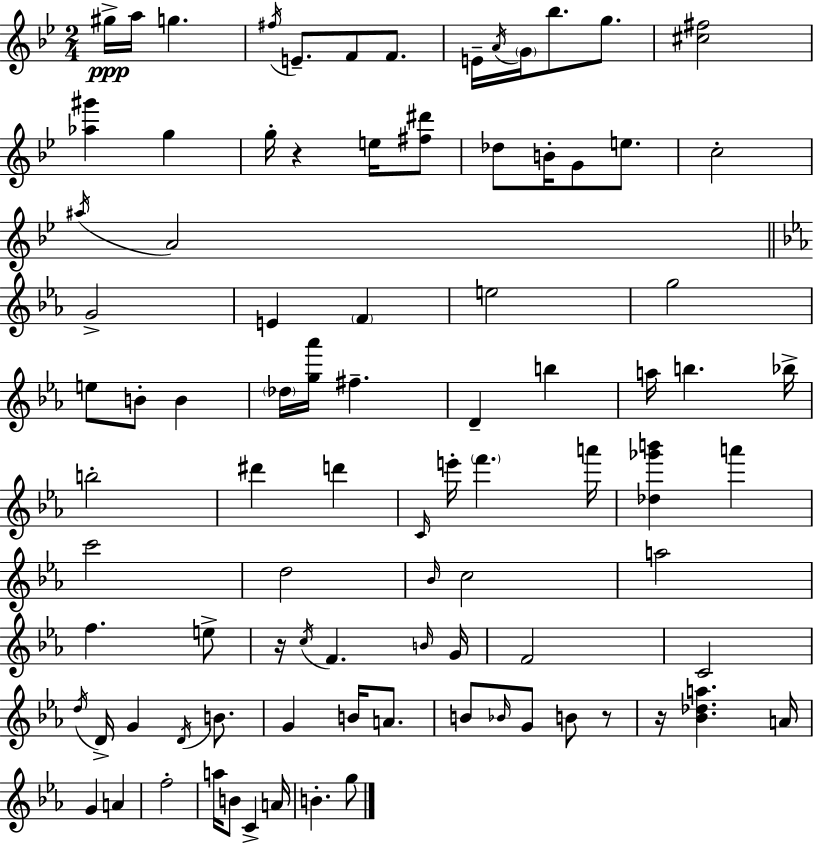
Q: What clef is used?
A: treble